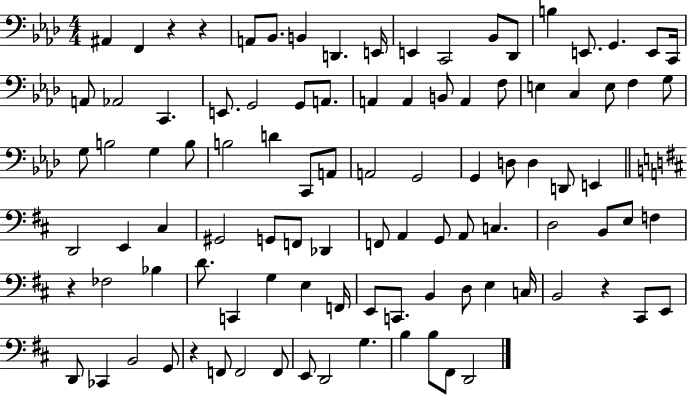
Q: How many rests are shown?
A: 5